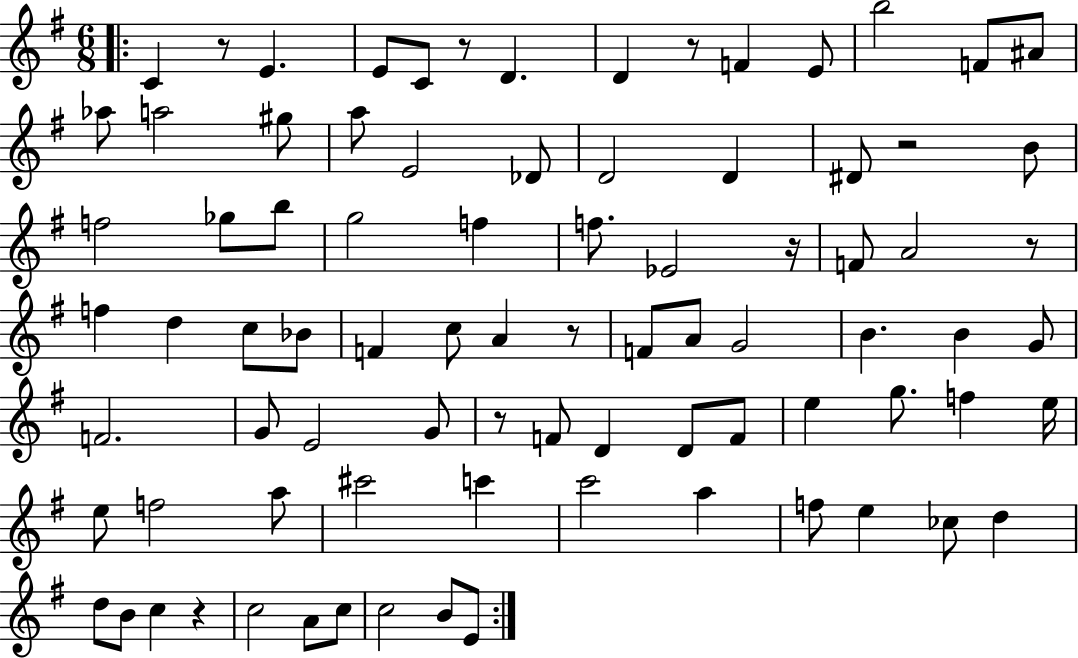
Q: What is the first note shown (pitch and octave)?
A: C4